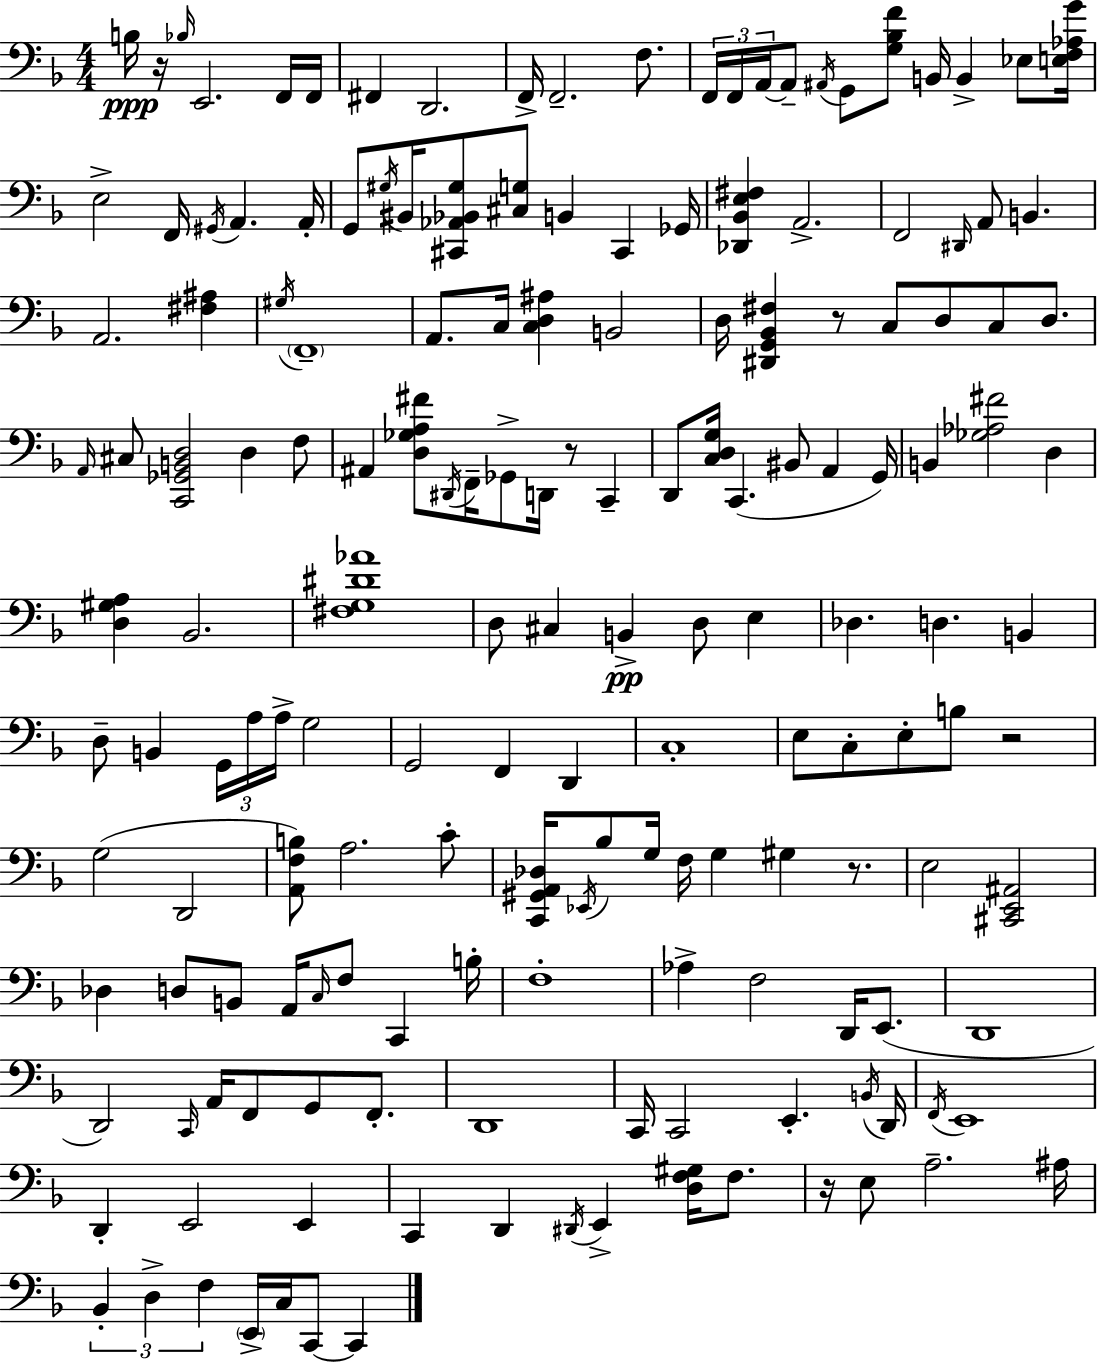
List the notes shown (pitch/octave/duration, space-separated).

B3/s R/s {Bb3/s} E2/h. F2/s F2/s F#2/q D2/h. F2/s F2/h. F3/e. 3(F2/s F2/s A2/s) A2/e {A#2/s} G2/e [G3,Bb3,F4]/e B2/s B2/q Eb3/e [E3,F3,Ab3,G4]/s E3/h F2/s {G#2/s} A2/q. A2/s G2/e {G#3/s} B#2/s [C#2,Ab2,Bb2,G#3]/e [C#3,G3]/e B2/q C#2/q Gb2/s [Db2,Bb2,E3,F#3]/q A2/h. F2/h {D#2/s} A2/e B2/q. A2/h. [F#3,A#3]/q {G#3/s} F2/w A2/e. C3/s [C3,D3,A#3]/q B2/h D3/s [D#2,G2,Bb2,F#3]/q R/e C3/e D3/e C3/e D3/e. {A2/s} C#3/e [C2,Gb2,B2,D3]/h D3/q F3/e A#2/q [D3,Gb3,A3,F#4]/e {D#2/s} F2/s Gb2/e D2/s R/e C2/q D2/e [C3,D3,G3]/s C2/q. B#2/e A2/q G2/s B2/q [Gb3,Ab3,F#4]/h D3/q [D3,G#3,A3]/q Bb2/h. [F#3,G3,D#4,Ab4]/w D3/e C#3/q B2/q D3/e E3/q Db3/q. D3/q. B2/q D3/e B2/q 3(G2/s A3/s A3/s) G3/h G2/h F2/q D2/q C3/w E3/e C3/e E3/e B3/e R/h G3/h D2/h [A2,F3,B3]/e A3/h. C4/e [C2,G#2,A2,Db3]/s {Eb2/s} Bb3/e G3/s F3/s G3/q G#3/q R/e. E3/h [C#2,E2,A#2]/h Db3/q D3/e B2/e A2/s {C3/s} F3/e C2/q B3/s F3/w Ab3/q F3/h D2/s E2/e. D2/w D2/h {C2/s} A2/s F2/e G2/e F2/e. D2/w C2/s C2/h E2/q. {B2/s} D2/s {F2/s} E2/w D2/q E2/h E2/q C2/q D2/q {D#2/s} E2/q [D3,F3,G#3]/s F3/e. R/s E3/e A3/h. A#3/s 3(Bb2/q D3/q F3/q) E2/s C3/s C2/e C2/q